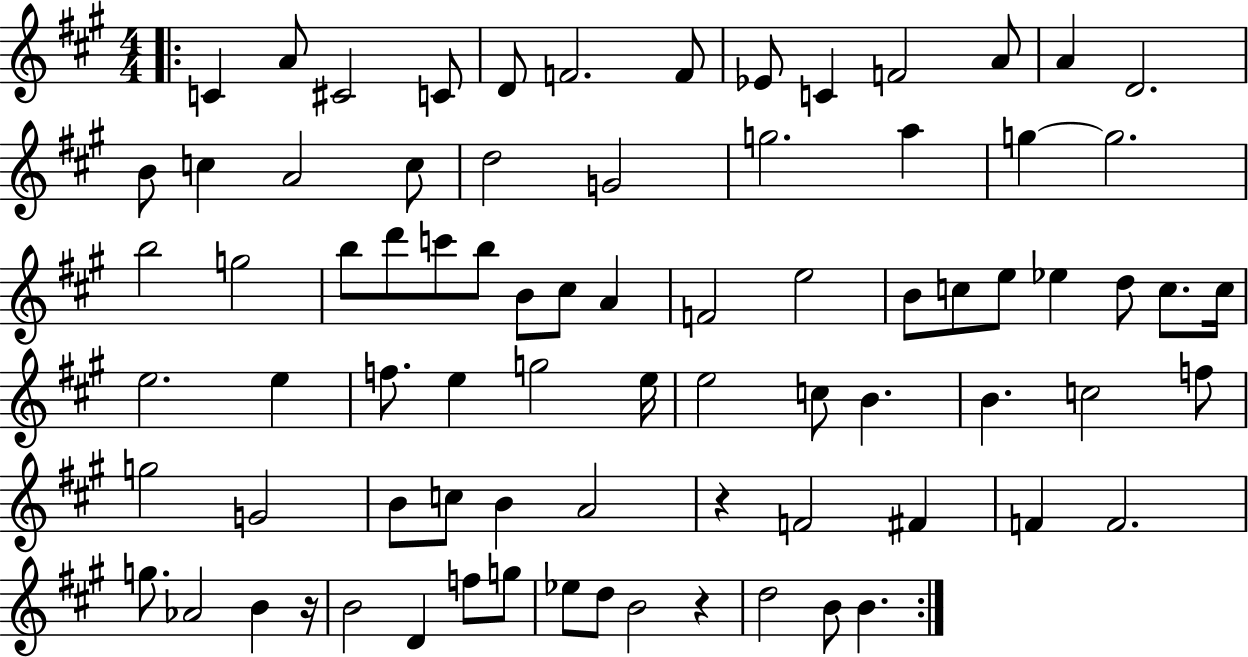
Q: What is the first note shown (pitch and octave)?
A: C4